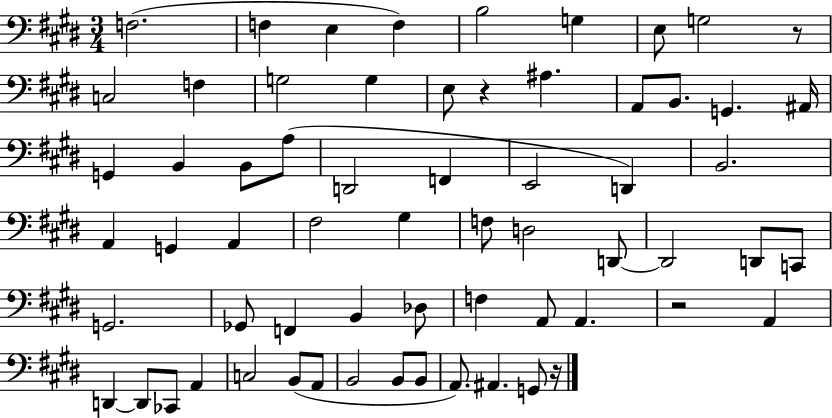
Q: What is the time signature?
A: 3/4